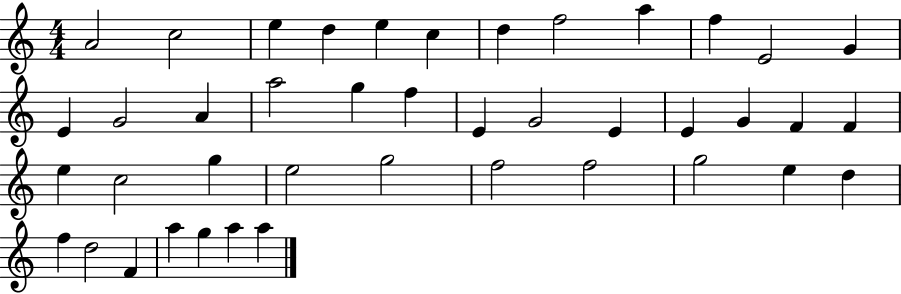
{
  \clef treble
  \numericTimeSignature
  \time 4/4
  \key c \major
  a'2 c''2 | e''4 d''4 e''4 c''4 | d''4 f''2 a''4 | f''4 e'2 g'4 | \break e'4 g'2 a'4 | a''2 g''4 f''4 | e'4 g'2 e'4 | e'4 g'4 f'4 f'4 | \break e''4 c''2 g''4 | e''2 g''2 | f''2 f''2 | g''2 e''4 d''4 | \break f''4 d''2 f'4 | a''4 g''4 a''4 a''4 | \bar "|."
}